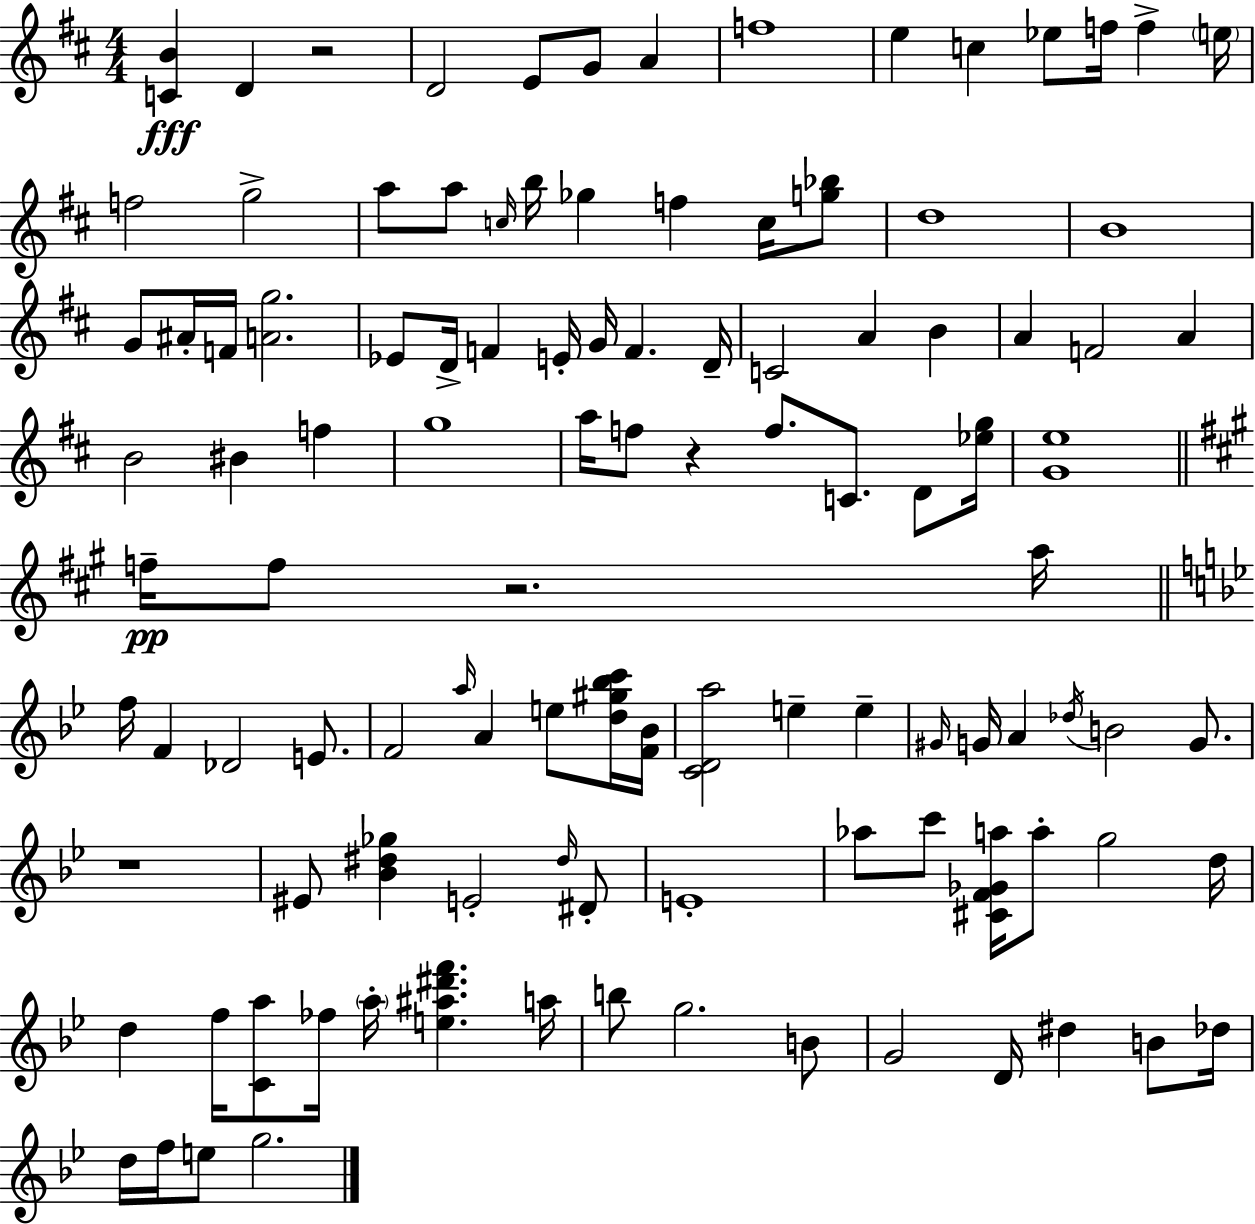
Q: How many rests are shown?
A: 4